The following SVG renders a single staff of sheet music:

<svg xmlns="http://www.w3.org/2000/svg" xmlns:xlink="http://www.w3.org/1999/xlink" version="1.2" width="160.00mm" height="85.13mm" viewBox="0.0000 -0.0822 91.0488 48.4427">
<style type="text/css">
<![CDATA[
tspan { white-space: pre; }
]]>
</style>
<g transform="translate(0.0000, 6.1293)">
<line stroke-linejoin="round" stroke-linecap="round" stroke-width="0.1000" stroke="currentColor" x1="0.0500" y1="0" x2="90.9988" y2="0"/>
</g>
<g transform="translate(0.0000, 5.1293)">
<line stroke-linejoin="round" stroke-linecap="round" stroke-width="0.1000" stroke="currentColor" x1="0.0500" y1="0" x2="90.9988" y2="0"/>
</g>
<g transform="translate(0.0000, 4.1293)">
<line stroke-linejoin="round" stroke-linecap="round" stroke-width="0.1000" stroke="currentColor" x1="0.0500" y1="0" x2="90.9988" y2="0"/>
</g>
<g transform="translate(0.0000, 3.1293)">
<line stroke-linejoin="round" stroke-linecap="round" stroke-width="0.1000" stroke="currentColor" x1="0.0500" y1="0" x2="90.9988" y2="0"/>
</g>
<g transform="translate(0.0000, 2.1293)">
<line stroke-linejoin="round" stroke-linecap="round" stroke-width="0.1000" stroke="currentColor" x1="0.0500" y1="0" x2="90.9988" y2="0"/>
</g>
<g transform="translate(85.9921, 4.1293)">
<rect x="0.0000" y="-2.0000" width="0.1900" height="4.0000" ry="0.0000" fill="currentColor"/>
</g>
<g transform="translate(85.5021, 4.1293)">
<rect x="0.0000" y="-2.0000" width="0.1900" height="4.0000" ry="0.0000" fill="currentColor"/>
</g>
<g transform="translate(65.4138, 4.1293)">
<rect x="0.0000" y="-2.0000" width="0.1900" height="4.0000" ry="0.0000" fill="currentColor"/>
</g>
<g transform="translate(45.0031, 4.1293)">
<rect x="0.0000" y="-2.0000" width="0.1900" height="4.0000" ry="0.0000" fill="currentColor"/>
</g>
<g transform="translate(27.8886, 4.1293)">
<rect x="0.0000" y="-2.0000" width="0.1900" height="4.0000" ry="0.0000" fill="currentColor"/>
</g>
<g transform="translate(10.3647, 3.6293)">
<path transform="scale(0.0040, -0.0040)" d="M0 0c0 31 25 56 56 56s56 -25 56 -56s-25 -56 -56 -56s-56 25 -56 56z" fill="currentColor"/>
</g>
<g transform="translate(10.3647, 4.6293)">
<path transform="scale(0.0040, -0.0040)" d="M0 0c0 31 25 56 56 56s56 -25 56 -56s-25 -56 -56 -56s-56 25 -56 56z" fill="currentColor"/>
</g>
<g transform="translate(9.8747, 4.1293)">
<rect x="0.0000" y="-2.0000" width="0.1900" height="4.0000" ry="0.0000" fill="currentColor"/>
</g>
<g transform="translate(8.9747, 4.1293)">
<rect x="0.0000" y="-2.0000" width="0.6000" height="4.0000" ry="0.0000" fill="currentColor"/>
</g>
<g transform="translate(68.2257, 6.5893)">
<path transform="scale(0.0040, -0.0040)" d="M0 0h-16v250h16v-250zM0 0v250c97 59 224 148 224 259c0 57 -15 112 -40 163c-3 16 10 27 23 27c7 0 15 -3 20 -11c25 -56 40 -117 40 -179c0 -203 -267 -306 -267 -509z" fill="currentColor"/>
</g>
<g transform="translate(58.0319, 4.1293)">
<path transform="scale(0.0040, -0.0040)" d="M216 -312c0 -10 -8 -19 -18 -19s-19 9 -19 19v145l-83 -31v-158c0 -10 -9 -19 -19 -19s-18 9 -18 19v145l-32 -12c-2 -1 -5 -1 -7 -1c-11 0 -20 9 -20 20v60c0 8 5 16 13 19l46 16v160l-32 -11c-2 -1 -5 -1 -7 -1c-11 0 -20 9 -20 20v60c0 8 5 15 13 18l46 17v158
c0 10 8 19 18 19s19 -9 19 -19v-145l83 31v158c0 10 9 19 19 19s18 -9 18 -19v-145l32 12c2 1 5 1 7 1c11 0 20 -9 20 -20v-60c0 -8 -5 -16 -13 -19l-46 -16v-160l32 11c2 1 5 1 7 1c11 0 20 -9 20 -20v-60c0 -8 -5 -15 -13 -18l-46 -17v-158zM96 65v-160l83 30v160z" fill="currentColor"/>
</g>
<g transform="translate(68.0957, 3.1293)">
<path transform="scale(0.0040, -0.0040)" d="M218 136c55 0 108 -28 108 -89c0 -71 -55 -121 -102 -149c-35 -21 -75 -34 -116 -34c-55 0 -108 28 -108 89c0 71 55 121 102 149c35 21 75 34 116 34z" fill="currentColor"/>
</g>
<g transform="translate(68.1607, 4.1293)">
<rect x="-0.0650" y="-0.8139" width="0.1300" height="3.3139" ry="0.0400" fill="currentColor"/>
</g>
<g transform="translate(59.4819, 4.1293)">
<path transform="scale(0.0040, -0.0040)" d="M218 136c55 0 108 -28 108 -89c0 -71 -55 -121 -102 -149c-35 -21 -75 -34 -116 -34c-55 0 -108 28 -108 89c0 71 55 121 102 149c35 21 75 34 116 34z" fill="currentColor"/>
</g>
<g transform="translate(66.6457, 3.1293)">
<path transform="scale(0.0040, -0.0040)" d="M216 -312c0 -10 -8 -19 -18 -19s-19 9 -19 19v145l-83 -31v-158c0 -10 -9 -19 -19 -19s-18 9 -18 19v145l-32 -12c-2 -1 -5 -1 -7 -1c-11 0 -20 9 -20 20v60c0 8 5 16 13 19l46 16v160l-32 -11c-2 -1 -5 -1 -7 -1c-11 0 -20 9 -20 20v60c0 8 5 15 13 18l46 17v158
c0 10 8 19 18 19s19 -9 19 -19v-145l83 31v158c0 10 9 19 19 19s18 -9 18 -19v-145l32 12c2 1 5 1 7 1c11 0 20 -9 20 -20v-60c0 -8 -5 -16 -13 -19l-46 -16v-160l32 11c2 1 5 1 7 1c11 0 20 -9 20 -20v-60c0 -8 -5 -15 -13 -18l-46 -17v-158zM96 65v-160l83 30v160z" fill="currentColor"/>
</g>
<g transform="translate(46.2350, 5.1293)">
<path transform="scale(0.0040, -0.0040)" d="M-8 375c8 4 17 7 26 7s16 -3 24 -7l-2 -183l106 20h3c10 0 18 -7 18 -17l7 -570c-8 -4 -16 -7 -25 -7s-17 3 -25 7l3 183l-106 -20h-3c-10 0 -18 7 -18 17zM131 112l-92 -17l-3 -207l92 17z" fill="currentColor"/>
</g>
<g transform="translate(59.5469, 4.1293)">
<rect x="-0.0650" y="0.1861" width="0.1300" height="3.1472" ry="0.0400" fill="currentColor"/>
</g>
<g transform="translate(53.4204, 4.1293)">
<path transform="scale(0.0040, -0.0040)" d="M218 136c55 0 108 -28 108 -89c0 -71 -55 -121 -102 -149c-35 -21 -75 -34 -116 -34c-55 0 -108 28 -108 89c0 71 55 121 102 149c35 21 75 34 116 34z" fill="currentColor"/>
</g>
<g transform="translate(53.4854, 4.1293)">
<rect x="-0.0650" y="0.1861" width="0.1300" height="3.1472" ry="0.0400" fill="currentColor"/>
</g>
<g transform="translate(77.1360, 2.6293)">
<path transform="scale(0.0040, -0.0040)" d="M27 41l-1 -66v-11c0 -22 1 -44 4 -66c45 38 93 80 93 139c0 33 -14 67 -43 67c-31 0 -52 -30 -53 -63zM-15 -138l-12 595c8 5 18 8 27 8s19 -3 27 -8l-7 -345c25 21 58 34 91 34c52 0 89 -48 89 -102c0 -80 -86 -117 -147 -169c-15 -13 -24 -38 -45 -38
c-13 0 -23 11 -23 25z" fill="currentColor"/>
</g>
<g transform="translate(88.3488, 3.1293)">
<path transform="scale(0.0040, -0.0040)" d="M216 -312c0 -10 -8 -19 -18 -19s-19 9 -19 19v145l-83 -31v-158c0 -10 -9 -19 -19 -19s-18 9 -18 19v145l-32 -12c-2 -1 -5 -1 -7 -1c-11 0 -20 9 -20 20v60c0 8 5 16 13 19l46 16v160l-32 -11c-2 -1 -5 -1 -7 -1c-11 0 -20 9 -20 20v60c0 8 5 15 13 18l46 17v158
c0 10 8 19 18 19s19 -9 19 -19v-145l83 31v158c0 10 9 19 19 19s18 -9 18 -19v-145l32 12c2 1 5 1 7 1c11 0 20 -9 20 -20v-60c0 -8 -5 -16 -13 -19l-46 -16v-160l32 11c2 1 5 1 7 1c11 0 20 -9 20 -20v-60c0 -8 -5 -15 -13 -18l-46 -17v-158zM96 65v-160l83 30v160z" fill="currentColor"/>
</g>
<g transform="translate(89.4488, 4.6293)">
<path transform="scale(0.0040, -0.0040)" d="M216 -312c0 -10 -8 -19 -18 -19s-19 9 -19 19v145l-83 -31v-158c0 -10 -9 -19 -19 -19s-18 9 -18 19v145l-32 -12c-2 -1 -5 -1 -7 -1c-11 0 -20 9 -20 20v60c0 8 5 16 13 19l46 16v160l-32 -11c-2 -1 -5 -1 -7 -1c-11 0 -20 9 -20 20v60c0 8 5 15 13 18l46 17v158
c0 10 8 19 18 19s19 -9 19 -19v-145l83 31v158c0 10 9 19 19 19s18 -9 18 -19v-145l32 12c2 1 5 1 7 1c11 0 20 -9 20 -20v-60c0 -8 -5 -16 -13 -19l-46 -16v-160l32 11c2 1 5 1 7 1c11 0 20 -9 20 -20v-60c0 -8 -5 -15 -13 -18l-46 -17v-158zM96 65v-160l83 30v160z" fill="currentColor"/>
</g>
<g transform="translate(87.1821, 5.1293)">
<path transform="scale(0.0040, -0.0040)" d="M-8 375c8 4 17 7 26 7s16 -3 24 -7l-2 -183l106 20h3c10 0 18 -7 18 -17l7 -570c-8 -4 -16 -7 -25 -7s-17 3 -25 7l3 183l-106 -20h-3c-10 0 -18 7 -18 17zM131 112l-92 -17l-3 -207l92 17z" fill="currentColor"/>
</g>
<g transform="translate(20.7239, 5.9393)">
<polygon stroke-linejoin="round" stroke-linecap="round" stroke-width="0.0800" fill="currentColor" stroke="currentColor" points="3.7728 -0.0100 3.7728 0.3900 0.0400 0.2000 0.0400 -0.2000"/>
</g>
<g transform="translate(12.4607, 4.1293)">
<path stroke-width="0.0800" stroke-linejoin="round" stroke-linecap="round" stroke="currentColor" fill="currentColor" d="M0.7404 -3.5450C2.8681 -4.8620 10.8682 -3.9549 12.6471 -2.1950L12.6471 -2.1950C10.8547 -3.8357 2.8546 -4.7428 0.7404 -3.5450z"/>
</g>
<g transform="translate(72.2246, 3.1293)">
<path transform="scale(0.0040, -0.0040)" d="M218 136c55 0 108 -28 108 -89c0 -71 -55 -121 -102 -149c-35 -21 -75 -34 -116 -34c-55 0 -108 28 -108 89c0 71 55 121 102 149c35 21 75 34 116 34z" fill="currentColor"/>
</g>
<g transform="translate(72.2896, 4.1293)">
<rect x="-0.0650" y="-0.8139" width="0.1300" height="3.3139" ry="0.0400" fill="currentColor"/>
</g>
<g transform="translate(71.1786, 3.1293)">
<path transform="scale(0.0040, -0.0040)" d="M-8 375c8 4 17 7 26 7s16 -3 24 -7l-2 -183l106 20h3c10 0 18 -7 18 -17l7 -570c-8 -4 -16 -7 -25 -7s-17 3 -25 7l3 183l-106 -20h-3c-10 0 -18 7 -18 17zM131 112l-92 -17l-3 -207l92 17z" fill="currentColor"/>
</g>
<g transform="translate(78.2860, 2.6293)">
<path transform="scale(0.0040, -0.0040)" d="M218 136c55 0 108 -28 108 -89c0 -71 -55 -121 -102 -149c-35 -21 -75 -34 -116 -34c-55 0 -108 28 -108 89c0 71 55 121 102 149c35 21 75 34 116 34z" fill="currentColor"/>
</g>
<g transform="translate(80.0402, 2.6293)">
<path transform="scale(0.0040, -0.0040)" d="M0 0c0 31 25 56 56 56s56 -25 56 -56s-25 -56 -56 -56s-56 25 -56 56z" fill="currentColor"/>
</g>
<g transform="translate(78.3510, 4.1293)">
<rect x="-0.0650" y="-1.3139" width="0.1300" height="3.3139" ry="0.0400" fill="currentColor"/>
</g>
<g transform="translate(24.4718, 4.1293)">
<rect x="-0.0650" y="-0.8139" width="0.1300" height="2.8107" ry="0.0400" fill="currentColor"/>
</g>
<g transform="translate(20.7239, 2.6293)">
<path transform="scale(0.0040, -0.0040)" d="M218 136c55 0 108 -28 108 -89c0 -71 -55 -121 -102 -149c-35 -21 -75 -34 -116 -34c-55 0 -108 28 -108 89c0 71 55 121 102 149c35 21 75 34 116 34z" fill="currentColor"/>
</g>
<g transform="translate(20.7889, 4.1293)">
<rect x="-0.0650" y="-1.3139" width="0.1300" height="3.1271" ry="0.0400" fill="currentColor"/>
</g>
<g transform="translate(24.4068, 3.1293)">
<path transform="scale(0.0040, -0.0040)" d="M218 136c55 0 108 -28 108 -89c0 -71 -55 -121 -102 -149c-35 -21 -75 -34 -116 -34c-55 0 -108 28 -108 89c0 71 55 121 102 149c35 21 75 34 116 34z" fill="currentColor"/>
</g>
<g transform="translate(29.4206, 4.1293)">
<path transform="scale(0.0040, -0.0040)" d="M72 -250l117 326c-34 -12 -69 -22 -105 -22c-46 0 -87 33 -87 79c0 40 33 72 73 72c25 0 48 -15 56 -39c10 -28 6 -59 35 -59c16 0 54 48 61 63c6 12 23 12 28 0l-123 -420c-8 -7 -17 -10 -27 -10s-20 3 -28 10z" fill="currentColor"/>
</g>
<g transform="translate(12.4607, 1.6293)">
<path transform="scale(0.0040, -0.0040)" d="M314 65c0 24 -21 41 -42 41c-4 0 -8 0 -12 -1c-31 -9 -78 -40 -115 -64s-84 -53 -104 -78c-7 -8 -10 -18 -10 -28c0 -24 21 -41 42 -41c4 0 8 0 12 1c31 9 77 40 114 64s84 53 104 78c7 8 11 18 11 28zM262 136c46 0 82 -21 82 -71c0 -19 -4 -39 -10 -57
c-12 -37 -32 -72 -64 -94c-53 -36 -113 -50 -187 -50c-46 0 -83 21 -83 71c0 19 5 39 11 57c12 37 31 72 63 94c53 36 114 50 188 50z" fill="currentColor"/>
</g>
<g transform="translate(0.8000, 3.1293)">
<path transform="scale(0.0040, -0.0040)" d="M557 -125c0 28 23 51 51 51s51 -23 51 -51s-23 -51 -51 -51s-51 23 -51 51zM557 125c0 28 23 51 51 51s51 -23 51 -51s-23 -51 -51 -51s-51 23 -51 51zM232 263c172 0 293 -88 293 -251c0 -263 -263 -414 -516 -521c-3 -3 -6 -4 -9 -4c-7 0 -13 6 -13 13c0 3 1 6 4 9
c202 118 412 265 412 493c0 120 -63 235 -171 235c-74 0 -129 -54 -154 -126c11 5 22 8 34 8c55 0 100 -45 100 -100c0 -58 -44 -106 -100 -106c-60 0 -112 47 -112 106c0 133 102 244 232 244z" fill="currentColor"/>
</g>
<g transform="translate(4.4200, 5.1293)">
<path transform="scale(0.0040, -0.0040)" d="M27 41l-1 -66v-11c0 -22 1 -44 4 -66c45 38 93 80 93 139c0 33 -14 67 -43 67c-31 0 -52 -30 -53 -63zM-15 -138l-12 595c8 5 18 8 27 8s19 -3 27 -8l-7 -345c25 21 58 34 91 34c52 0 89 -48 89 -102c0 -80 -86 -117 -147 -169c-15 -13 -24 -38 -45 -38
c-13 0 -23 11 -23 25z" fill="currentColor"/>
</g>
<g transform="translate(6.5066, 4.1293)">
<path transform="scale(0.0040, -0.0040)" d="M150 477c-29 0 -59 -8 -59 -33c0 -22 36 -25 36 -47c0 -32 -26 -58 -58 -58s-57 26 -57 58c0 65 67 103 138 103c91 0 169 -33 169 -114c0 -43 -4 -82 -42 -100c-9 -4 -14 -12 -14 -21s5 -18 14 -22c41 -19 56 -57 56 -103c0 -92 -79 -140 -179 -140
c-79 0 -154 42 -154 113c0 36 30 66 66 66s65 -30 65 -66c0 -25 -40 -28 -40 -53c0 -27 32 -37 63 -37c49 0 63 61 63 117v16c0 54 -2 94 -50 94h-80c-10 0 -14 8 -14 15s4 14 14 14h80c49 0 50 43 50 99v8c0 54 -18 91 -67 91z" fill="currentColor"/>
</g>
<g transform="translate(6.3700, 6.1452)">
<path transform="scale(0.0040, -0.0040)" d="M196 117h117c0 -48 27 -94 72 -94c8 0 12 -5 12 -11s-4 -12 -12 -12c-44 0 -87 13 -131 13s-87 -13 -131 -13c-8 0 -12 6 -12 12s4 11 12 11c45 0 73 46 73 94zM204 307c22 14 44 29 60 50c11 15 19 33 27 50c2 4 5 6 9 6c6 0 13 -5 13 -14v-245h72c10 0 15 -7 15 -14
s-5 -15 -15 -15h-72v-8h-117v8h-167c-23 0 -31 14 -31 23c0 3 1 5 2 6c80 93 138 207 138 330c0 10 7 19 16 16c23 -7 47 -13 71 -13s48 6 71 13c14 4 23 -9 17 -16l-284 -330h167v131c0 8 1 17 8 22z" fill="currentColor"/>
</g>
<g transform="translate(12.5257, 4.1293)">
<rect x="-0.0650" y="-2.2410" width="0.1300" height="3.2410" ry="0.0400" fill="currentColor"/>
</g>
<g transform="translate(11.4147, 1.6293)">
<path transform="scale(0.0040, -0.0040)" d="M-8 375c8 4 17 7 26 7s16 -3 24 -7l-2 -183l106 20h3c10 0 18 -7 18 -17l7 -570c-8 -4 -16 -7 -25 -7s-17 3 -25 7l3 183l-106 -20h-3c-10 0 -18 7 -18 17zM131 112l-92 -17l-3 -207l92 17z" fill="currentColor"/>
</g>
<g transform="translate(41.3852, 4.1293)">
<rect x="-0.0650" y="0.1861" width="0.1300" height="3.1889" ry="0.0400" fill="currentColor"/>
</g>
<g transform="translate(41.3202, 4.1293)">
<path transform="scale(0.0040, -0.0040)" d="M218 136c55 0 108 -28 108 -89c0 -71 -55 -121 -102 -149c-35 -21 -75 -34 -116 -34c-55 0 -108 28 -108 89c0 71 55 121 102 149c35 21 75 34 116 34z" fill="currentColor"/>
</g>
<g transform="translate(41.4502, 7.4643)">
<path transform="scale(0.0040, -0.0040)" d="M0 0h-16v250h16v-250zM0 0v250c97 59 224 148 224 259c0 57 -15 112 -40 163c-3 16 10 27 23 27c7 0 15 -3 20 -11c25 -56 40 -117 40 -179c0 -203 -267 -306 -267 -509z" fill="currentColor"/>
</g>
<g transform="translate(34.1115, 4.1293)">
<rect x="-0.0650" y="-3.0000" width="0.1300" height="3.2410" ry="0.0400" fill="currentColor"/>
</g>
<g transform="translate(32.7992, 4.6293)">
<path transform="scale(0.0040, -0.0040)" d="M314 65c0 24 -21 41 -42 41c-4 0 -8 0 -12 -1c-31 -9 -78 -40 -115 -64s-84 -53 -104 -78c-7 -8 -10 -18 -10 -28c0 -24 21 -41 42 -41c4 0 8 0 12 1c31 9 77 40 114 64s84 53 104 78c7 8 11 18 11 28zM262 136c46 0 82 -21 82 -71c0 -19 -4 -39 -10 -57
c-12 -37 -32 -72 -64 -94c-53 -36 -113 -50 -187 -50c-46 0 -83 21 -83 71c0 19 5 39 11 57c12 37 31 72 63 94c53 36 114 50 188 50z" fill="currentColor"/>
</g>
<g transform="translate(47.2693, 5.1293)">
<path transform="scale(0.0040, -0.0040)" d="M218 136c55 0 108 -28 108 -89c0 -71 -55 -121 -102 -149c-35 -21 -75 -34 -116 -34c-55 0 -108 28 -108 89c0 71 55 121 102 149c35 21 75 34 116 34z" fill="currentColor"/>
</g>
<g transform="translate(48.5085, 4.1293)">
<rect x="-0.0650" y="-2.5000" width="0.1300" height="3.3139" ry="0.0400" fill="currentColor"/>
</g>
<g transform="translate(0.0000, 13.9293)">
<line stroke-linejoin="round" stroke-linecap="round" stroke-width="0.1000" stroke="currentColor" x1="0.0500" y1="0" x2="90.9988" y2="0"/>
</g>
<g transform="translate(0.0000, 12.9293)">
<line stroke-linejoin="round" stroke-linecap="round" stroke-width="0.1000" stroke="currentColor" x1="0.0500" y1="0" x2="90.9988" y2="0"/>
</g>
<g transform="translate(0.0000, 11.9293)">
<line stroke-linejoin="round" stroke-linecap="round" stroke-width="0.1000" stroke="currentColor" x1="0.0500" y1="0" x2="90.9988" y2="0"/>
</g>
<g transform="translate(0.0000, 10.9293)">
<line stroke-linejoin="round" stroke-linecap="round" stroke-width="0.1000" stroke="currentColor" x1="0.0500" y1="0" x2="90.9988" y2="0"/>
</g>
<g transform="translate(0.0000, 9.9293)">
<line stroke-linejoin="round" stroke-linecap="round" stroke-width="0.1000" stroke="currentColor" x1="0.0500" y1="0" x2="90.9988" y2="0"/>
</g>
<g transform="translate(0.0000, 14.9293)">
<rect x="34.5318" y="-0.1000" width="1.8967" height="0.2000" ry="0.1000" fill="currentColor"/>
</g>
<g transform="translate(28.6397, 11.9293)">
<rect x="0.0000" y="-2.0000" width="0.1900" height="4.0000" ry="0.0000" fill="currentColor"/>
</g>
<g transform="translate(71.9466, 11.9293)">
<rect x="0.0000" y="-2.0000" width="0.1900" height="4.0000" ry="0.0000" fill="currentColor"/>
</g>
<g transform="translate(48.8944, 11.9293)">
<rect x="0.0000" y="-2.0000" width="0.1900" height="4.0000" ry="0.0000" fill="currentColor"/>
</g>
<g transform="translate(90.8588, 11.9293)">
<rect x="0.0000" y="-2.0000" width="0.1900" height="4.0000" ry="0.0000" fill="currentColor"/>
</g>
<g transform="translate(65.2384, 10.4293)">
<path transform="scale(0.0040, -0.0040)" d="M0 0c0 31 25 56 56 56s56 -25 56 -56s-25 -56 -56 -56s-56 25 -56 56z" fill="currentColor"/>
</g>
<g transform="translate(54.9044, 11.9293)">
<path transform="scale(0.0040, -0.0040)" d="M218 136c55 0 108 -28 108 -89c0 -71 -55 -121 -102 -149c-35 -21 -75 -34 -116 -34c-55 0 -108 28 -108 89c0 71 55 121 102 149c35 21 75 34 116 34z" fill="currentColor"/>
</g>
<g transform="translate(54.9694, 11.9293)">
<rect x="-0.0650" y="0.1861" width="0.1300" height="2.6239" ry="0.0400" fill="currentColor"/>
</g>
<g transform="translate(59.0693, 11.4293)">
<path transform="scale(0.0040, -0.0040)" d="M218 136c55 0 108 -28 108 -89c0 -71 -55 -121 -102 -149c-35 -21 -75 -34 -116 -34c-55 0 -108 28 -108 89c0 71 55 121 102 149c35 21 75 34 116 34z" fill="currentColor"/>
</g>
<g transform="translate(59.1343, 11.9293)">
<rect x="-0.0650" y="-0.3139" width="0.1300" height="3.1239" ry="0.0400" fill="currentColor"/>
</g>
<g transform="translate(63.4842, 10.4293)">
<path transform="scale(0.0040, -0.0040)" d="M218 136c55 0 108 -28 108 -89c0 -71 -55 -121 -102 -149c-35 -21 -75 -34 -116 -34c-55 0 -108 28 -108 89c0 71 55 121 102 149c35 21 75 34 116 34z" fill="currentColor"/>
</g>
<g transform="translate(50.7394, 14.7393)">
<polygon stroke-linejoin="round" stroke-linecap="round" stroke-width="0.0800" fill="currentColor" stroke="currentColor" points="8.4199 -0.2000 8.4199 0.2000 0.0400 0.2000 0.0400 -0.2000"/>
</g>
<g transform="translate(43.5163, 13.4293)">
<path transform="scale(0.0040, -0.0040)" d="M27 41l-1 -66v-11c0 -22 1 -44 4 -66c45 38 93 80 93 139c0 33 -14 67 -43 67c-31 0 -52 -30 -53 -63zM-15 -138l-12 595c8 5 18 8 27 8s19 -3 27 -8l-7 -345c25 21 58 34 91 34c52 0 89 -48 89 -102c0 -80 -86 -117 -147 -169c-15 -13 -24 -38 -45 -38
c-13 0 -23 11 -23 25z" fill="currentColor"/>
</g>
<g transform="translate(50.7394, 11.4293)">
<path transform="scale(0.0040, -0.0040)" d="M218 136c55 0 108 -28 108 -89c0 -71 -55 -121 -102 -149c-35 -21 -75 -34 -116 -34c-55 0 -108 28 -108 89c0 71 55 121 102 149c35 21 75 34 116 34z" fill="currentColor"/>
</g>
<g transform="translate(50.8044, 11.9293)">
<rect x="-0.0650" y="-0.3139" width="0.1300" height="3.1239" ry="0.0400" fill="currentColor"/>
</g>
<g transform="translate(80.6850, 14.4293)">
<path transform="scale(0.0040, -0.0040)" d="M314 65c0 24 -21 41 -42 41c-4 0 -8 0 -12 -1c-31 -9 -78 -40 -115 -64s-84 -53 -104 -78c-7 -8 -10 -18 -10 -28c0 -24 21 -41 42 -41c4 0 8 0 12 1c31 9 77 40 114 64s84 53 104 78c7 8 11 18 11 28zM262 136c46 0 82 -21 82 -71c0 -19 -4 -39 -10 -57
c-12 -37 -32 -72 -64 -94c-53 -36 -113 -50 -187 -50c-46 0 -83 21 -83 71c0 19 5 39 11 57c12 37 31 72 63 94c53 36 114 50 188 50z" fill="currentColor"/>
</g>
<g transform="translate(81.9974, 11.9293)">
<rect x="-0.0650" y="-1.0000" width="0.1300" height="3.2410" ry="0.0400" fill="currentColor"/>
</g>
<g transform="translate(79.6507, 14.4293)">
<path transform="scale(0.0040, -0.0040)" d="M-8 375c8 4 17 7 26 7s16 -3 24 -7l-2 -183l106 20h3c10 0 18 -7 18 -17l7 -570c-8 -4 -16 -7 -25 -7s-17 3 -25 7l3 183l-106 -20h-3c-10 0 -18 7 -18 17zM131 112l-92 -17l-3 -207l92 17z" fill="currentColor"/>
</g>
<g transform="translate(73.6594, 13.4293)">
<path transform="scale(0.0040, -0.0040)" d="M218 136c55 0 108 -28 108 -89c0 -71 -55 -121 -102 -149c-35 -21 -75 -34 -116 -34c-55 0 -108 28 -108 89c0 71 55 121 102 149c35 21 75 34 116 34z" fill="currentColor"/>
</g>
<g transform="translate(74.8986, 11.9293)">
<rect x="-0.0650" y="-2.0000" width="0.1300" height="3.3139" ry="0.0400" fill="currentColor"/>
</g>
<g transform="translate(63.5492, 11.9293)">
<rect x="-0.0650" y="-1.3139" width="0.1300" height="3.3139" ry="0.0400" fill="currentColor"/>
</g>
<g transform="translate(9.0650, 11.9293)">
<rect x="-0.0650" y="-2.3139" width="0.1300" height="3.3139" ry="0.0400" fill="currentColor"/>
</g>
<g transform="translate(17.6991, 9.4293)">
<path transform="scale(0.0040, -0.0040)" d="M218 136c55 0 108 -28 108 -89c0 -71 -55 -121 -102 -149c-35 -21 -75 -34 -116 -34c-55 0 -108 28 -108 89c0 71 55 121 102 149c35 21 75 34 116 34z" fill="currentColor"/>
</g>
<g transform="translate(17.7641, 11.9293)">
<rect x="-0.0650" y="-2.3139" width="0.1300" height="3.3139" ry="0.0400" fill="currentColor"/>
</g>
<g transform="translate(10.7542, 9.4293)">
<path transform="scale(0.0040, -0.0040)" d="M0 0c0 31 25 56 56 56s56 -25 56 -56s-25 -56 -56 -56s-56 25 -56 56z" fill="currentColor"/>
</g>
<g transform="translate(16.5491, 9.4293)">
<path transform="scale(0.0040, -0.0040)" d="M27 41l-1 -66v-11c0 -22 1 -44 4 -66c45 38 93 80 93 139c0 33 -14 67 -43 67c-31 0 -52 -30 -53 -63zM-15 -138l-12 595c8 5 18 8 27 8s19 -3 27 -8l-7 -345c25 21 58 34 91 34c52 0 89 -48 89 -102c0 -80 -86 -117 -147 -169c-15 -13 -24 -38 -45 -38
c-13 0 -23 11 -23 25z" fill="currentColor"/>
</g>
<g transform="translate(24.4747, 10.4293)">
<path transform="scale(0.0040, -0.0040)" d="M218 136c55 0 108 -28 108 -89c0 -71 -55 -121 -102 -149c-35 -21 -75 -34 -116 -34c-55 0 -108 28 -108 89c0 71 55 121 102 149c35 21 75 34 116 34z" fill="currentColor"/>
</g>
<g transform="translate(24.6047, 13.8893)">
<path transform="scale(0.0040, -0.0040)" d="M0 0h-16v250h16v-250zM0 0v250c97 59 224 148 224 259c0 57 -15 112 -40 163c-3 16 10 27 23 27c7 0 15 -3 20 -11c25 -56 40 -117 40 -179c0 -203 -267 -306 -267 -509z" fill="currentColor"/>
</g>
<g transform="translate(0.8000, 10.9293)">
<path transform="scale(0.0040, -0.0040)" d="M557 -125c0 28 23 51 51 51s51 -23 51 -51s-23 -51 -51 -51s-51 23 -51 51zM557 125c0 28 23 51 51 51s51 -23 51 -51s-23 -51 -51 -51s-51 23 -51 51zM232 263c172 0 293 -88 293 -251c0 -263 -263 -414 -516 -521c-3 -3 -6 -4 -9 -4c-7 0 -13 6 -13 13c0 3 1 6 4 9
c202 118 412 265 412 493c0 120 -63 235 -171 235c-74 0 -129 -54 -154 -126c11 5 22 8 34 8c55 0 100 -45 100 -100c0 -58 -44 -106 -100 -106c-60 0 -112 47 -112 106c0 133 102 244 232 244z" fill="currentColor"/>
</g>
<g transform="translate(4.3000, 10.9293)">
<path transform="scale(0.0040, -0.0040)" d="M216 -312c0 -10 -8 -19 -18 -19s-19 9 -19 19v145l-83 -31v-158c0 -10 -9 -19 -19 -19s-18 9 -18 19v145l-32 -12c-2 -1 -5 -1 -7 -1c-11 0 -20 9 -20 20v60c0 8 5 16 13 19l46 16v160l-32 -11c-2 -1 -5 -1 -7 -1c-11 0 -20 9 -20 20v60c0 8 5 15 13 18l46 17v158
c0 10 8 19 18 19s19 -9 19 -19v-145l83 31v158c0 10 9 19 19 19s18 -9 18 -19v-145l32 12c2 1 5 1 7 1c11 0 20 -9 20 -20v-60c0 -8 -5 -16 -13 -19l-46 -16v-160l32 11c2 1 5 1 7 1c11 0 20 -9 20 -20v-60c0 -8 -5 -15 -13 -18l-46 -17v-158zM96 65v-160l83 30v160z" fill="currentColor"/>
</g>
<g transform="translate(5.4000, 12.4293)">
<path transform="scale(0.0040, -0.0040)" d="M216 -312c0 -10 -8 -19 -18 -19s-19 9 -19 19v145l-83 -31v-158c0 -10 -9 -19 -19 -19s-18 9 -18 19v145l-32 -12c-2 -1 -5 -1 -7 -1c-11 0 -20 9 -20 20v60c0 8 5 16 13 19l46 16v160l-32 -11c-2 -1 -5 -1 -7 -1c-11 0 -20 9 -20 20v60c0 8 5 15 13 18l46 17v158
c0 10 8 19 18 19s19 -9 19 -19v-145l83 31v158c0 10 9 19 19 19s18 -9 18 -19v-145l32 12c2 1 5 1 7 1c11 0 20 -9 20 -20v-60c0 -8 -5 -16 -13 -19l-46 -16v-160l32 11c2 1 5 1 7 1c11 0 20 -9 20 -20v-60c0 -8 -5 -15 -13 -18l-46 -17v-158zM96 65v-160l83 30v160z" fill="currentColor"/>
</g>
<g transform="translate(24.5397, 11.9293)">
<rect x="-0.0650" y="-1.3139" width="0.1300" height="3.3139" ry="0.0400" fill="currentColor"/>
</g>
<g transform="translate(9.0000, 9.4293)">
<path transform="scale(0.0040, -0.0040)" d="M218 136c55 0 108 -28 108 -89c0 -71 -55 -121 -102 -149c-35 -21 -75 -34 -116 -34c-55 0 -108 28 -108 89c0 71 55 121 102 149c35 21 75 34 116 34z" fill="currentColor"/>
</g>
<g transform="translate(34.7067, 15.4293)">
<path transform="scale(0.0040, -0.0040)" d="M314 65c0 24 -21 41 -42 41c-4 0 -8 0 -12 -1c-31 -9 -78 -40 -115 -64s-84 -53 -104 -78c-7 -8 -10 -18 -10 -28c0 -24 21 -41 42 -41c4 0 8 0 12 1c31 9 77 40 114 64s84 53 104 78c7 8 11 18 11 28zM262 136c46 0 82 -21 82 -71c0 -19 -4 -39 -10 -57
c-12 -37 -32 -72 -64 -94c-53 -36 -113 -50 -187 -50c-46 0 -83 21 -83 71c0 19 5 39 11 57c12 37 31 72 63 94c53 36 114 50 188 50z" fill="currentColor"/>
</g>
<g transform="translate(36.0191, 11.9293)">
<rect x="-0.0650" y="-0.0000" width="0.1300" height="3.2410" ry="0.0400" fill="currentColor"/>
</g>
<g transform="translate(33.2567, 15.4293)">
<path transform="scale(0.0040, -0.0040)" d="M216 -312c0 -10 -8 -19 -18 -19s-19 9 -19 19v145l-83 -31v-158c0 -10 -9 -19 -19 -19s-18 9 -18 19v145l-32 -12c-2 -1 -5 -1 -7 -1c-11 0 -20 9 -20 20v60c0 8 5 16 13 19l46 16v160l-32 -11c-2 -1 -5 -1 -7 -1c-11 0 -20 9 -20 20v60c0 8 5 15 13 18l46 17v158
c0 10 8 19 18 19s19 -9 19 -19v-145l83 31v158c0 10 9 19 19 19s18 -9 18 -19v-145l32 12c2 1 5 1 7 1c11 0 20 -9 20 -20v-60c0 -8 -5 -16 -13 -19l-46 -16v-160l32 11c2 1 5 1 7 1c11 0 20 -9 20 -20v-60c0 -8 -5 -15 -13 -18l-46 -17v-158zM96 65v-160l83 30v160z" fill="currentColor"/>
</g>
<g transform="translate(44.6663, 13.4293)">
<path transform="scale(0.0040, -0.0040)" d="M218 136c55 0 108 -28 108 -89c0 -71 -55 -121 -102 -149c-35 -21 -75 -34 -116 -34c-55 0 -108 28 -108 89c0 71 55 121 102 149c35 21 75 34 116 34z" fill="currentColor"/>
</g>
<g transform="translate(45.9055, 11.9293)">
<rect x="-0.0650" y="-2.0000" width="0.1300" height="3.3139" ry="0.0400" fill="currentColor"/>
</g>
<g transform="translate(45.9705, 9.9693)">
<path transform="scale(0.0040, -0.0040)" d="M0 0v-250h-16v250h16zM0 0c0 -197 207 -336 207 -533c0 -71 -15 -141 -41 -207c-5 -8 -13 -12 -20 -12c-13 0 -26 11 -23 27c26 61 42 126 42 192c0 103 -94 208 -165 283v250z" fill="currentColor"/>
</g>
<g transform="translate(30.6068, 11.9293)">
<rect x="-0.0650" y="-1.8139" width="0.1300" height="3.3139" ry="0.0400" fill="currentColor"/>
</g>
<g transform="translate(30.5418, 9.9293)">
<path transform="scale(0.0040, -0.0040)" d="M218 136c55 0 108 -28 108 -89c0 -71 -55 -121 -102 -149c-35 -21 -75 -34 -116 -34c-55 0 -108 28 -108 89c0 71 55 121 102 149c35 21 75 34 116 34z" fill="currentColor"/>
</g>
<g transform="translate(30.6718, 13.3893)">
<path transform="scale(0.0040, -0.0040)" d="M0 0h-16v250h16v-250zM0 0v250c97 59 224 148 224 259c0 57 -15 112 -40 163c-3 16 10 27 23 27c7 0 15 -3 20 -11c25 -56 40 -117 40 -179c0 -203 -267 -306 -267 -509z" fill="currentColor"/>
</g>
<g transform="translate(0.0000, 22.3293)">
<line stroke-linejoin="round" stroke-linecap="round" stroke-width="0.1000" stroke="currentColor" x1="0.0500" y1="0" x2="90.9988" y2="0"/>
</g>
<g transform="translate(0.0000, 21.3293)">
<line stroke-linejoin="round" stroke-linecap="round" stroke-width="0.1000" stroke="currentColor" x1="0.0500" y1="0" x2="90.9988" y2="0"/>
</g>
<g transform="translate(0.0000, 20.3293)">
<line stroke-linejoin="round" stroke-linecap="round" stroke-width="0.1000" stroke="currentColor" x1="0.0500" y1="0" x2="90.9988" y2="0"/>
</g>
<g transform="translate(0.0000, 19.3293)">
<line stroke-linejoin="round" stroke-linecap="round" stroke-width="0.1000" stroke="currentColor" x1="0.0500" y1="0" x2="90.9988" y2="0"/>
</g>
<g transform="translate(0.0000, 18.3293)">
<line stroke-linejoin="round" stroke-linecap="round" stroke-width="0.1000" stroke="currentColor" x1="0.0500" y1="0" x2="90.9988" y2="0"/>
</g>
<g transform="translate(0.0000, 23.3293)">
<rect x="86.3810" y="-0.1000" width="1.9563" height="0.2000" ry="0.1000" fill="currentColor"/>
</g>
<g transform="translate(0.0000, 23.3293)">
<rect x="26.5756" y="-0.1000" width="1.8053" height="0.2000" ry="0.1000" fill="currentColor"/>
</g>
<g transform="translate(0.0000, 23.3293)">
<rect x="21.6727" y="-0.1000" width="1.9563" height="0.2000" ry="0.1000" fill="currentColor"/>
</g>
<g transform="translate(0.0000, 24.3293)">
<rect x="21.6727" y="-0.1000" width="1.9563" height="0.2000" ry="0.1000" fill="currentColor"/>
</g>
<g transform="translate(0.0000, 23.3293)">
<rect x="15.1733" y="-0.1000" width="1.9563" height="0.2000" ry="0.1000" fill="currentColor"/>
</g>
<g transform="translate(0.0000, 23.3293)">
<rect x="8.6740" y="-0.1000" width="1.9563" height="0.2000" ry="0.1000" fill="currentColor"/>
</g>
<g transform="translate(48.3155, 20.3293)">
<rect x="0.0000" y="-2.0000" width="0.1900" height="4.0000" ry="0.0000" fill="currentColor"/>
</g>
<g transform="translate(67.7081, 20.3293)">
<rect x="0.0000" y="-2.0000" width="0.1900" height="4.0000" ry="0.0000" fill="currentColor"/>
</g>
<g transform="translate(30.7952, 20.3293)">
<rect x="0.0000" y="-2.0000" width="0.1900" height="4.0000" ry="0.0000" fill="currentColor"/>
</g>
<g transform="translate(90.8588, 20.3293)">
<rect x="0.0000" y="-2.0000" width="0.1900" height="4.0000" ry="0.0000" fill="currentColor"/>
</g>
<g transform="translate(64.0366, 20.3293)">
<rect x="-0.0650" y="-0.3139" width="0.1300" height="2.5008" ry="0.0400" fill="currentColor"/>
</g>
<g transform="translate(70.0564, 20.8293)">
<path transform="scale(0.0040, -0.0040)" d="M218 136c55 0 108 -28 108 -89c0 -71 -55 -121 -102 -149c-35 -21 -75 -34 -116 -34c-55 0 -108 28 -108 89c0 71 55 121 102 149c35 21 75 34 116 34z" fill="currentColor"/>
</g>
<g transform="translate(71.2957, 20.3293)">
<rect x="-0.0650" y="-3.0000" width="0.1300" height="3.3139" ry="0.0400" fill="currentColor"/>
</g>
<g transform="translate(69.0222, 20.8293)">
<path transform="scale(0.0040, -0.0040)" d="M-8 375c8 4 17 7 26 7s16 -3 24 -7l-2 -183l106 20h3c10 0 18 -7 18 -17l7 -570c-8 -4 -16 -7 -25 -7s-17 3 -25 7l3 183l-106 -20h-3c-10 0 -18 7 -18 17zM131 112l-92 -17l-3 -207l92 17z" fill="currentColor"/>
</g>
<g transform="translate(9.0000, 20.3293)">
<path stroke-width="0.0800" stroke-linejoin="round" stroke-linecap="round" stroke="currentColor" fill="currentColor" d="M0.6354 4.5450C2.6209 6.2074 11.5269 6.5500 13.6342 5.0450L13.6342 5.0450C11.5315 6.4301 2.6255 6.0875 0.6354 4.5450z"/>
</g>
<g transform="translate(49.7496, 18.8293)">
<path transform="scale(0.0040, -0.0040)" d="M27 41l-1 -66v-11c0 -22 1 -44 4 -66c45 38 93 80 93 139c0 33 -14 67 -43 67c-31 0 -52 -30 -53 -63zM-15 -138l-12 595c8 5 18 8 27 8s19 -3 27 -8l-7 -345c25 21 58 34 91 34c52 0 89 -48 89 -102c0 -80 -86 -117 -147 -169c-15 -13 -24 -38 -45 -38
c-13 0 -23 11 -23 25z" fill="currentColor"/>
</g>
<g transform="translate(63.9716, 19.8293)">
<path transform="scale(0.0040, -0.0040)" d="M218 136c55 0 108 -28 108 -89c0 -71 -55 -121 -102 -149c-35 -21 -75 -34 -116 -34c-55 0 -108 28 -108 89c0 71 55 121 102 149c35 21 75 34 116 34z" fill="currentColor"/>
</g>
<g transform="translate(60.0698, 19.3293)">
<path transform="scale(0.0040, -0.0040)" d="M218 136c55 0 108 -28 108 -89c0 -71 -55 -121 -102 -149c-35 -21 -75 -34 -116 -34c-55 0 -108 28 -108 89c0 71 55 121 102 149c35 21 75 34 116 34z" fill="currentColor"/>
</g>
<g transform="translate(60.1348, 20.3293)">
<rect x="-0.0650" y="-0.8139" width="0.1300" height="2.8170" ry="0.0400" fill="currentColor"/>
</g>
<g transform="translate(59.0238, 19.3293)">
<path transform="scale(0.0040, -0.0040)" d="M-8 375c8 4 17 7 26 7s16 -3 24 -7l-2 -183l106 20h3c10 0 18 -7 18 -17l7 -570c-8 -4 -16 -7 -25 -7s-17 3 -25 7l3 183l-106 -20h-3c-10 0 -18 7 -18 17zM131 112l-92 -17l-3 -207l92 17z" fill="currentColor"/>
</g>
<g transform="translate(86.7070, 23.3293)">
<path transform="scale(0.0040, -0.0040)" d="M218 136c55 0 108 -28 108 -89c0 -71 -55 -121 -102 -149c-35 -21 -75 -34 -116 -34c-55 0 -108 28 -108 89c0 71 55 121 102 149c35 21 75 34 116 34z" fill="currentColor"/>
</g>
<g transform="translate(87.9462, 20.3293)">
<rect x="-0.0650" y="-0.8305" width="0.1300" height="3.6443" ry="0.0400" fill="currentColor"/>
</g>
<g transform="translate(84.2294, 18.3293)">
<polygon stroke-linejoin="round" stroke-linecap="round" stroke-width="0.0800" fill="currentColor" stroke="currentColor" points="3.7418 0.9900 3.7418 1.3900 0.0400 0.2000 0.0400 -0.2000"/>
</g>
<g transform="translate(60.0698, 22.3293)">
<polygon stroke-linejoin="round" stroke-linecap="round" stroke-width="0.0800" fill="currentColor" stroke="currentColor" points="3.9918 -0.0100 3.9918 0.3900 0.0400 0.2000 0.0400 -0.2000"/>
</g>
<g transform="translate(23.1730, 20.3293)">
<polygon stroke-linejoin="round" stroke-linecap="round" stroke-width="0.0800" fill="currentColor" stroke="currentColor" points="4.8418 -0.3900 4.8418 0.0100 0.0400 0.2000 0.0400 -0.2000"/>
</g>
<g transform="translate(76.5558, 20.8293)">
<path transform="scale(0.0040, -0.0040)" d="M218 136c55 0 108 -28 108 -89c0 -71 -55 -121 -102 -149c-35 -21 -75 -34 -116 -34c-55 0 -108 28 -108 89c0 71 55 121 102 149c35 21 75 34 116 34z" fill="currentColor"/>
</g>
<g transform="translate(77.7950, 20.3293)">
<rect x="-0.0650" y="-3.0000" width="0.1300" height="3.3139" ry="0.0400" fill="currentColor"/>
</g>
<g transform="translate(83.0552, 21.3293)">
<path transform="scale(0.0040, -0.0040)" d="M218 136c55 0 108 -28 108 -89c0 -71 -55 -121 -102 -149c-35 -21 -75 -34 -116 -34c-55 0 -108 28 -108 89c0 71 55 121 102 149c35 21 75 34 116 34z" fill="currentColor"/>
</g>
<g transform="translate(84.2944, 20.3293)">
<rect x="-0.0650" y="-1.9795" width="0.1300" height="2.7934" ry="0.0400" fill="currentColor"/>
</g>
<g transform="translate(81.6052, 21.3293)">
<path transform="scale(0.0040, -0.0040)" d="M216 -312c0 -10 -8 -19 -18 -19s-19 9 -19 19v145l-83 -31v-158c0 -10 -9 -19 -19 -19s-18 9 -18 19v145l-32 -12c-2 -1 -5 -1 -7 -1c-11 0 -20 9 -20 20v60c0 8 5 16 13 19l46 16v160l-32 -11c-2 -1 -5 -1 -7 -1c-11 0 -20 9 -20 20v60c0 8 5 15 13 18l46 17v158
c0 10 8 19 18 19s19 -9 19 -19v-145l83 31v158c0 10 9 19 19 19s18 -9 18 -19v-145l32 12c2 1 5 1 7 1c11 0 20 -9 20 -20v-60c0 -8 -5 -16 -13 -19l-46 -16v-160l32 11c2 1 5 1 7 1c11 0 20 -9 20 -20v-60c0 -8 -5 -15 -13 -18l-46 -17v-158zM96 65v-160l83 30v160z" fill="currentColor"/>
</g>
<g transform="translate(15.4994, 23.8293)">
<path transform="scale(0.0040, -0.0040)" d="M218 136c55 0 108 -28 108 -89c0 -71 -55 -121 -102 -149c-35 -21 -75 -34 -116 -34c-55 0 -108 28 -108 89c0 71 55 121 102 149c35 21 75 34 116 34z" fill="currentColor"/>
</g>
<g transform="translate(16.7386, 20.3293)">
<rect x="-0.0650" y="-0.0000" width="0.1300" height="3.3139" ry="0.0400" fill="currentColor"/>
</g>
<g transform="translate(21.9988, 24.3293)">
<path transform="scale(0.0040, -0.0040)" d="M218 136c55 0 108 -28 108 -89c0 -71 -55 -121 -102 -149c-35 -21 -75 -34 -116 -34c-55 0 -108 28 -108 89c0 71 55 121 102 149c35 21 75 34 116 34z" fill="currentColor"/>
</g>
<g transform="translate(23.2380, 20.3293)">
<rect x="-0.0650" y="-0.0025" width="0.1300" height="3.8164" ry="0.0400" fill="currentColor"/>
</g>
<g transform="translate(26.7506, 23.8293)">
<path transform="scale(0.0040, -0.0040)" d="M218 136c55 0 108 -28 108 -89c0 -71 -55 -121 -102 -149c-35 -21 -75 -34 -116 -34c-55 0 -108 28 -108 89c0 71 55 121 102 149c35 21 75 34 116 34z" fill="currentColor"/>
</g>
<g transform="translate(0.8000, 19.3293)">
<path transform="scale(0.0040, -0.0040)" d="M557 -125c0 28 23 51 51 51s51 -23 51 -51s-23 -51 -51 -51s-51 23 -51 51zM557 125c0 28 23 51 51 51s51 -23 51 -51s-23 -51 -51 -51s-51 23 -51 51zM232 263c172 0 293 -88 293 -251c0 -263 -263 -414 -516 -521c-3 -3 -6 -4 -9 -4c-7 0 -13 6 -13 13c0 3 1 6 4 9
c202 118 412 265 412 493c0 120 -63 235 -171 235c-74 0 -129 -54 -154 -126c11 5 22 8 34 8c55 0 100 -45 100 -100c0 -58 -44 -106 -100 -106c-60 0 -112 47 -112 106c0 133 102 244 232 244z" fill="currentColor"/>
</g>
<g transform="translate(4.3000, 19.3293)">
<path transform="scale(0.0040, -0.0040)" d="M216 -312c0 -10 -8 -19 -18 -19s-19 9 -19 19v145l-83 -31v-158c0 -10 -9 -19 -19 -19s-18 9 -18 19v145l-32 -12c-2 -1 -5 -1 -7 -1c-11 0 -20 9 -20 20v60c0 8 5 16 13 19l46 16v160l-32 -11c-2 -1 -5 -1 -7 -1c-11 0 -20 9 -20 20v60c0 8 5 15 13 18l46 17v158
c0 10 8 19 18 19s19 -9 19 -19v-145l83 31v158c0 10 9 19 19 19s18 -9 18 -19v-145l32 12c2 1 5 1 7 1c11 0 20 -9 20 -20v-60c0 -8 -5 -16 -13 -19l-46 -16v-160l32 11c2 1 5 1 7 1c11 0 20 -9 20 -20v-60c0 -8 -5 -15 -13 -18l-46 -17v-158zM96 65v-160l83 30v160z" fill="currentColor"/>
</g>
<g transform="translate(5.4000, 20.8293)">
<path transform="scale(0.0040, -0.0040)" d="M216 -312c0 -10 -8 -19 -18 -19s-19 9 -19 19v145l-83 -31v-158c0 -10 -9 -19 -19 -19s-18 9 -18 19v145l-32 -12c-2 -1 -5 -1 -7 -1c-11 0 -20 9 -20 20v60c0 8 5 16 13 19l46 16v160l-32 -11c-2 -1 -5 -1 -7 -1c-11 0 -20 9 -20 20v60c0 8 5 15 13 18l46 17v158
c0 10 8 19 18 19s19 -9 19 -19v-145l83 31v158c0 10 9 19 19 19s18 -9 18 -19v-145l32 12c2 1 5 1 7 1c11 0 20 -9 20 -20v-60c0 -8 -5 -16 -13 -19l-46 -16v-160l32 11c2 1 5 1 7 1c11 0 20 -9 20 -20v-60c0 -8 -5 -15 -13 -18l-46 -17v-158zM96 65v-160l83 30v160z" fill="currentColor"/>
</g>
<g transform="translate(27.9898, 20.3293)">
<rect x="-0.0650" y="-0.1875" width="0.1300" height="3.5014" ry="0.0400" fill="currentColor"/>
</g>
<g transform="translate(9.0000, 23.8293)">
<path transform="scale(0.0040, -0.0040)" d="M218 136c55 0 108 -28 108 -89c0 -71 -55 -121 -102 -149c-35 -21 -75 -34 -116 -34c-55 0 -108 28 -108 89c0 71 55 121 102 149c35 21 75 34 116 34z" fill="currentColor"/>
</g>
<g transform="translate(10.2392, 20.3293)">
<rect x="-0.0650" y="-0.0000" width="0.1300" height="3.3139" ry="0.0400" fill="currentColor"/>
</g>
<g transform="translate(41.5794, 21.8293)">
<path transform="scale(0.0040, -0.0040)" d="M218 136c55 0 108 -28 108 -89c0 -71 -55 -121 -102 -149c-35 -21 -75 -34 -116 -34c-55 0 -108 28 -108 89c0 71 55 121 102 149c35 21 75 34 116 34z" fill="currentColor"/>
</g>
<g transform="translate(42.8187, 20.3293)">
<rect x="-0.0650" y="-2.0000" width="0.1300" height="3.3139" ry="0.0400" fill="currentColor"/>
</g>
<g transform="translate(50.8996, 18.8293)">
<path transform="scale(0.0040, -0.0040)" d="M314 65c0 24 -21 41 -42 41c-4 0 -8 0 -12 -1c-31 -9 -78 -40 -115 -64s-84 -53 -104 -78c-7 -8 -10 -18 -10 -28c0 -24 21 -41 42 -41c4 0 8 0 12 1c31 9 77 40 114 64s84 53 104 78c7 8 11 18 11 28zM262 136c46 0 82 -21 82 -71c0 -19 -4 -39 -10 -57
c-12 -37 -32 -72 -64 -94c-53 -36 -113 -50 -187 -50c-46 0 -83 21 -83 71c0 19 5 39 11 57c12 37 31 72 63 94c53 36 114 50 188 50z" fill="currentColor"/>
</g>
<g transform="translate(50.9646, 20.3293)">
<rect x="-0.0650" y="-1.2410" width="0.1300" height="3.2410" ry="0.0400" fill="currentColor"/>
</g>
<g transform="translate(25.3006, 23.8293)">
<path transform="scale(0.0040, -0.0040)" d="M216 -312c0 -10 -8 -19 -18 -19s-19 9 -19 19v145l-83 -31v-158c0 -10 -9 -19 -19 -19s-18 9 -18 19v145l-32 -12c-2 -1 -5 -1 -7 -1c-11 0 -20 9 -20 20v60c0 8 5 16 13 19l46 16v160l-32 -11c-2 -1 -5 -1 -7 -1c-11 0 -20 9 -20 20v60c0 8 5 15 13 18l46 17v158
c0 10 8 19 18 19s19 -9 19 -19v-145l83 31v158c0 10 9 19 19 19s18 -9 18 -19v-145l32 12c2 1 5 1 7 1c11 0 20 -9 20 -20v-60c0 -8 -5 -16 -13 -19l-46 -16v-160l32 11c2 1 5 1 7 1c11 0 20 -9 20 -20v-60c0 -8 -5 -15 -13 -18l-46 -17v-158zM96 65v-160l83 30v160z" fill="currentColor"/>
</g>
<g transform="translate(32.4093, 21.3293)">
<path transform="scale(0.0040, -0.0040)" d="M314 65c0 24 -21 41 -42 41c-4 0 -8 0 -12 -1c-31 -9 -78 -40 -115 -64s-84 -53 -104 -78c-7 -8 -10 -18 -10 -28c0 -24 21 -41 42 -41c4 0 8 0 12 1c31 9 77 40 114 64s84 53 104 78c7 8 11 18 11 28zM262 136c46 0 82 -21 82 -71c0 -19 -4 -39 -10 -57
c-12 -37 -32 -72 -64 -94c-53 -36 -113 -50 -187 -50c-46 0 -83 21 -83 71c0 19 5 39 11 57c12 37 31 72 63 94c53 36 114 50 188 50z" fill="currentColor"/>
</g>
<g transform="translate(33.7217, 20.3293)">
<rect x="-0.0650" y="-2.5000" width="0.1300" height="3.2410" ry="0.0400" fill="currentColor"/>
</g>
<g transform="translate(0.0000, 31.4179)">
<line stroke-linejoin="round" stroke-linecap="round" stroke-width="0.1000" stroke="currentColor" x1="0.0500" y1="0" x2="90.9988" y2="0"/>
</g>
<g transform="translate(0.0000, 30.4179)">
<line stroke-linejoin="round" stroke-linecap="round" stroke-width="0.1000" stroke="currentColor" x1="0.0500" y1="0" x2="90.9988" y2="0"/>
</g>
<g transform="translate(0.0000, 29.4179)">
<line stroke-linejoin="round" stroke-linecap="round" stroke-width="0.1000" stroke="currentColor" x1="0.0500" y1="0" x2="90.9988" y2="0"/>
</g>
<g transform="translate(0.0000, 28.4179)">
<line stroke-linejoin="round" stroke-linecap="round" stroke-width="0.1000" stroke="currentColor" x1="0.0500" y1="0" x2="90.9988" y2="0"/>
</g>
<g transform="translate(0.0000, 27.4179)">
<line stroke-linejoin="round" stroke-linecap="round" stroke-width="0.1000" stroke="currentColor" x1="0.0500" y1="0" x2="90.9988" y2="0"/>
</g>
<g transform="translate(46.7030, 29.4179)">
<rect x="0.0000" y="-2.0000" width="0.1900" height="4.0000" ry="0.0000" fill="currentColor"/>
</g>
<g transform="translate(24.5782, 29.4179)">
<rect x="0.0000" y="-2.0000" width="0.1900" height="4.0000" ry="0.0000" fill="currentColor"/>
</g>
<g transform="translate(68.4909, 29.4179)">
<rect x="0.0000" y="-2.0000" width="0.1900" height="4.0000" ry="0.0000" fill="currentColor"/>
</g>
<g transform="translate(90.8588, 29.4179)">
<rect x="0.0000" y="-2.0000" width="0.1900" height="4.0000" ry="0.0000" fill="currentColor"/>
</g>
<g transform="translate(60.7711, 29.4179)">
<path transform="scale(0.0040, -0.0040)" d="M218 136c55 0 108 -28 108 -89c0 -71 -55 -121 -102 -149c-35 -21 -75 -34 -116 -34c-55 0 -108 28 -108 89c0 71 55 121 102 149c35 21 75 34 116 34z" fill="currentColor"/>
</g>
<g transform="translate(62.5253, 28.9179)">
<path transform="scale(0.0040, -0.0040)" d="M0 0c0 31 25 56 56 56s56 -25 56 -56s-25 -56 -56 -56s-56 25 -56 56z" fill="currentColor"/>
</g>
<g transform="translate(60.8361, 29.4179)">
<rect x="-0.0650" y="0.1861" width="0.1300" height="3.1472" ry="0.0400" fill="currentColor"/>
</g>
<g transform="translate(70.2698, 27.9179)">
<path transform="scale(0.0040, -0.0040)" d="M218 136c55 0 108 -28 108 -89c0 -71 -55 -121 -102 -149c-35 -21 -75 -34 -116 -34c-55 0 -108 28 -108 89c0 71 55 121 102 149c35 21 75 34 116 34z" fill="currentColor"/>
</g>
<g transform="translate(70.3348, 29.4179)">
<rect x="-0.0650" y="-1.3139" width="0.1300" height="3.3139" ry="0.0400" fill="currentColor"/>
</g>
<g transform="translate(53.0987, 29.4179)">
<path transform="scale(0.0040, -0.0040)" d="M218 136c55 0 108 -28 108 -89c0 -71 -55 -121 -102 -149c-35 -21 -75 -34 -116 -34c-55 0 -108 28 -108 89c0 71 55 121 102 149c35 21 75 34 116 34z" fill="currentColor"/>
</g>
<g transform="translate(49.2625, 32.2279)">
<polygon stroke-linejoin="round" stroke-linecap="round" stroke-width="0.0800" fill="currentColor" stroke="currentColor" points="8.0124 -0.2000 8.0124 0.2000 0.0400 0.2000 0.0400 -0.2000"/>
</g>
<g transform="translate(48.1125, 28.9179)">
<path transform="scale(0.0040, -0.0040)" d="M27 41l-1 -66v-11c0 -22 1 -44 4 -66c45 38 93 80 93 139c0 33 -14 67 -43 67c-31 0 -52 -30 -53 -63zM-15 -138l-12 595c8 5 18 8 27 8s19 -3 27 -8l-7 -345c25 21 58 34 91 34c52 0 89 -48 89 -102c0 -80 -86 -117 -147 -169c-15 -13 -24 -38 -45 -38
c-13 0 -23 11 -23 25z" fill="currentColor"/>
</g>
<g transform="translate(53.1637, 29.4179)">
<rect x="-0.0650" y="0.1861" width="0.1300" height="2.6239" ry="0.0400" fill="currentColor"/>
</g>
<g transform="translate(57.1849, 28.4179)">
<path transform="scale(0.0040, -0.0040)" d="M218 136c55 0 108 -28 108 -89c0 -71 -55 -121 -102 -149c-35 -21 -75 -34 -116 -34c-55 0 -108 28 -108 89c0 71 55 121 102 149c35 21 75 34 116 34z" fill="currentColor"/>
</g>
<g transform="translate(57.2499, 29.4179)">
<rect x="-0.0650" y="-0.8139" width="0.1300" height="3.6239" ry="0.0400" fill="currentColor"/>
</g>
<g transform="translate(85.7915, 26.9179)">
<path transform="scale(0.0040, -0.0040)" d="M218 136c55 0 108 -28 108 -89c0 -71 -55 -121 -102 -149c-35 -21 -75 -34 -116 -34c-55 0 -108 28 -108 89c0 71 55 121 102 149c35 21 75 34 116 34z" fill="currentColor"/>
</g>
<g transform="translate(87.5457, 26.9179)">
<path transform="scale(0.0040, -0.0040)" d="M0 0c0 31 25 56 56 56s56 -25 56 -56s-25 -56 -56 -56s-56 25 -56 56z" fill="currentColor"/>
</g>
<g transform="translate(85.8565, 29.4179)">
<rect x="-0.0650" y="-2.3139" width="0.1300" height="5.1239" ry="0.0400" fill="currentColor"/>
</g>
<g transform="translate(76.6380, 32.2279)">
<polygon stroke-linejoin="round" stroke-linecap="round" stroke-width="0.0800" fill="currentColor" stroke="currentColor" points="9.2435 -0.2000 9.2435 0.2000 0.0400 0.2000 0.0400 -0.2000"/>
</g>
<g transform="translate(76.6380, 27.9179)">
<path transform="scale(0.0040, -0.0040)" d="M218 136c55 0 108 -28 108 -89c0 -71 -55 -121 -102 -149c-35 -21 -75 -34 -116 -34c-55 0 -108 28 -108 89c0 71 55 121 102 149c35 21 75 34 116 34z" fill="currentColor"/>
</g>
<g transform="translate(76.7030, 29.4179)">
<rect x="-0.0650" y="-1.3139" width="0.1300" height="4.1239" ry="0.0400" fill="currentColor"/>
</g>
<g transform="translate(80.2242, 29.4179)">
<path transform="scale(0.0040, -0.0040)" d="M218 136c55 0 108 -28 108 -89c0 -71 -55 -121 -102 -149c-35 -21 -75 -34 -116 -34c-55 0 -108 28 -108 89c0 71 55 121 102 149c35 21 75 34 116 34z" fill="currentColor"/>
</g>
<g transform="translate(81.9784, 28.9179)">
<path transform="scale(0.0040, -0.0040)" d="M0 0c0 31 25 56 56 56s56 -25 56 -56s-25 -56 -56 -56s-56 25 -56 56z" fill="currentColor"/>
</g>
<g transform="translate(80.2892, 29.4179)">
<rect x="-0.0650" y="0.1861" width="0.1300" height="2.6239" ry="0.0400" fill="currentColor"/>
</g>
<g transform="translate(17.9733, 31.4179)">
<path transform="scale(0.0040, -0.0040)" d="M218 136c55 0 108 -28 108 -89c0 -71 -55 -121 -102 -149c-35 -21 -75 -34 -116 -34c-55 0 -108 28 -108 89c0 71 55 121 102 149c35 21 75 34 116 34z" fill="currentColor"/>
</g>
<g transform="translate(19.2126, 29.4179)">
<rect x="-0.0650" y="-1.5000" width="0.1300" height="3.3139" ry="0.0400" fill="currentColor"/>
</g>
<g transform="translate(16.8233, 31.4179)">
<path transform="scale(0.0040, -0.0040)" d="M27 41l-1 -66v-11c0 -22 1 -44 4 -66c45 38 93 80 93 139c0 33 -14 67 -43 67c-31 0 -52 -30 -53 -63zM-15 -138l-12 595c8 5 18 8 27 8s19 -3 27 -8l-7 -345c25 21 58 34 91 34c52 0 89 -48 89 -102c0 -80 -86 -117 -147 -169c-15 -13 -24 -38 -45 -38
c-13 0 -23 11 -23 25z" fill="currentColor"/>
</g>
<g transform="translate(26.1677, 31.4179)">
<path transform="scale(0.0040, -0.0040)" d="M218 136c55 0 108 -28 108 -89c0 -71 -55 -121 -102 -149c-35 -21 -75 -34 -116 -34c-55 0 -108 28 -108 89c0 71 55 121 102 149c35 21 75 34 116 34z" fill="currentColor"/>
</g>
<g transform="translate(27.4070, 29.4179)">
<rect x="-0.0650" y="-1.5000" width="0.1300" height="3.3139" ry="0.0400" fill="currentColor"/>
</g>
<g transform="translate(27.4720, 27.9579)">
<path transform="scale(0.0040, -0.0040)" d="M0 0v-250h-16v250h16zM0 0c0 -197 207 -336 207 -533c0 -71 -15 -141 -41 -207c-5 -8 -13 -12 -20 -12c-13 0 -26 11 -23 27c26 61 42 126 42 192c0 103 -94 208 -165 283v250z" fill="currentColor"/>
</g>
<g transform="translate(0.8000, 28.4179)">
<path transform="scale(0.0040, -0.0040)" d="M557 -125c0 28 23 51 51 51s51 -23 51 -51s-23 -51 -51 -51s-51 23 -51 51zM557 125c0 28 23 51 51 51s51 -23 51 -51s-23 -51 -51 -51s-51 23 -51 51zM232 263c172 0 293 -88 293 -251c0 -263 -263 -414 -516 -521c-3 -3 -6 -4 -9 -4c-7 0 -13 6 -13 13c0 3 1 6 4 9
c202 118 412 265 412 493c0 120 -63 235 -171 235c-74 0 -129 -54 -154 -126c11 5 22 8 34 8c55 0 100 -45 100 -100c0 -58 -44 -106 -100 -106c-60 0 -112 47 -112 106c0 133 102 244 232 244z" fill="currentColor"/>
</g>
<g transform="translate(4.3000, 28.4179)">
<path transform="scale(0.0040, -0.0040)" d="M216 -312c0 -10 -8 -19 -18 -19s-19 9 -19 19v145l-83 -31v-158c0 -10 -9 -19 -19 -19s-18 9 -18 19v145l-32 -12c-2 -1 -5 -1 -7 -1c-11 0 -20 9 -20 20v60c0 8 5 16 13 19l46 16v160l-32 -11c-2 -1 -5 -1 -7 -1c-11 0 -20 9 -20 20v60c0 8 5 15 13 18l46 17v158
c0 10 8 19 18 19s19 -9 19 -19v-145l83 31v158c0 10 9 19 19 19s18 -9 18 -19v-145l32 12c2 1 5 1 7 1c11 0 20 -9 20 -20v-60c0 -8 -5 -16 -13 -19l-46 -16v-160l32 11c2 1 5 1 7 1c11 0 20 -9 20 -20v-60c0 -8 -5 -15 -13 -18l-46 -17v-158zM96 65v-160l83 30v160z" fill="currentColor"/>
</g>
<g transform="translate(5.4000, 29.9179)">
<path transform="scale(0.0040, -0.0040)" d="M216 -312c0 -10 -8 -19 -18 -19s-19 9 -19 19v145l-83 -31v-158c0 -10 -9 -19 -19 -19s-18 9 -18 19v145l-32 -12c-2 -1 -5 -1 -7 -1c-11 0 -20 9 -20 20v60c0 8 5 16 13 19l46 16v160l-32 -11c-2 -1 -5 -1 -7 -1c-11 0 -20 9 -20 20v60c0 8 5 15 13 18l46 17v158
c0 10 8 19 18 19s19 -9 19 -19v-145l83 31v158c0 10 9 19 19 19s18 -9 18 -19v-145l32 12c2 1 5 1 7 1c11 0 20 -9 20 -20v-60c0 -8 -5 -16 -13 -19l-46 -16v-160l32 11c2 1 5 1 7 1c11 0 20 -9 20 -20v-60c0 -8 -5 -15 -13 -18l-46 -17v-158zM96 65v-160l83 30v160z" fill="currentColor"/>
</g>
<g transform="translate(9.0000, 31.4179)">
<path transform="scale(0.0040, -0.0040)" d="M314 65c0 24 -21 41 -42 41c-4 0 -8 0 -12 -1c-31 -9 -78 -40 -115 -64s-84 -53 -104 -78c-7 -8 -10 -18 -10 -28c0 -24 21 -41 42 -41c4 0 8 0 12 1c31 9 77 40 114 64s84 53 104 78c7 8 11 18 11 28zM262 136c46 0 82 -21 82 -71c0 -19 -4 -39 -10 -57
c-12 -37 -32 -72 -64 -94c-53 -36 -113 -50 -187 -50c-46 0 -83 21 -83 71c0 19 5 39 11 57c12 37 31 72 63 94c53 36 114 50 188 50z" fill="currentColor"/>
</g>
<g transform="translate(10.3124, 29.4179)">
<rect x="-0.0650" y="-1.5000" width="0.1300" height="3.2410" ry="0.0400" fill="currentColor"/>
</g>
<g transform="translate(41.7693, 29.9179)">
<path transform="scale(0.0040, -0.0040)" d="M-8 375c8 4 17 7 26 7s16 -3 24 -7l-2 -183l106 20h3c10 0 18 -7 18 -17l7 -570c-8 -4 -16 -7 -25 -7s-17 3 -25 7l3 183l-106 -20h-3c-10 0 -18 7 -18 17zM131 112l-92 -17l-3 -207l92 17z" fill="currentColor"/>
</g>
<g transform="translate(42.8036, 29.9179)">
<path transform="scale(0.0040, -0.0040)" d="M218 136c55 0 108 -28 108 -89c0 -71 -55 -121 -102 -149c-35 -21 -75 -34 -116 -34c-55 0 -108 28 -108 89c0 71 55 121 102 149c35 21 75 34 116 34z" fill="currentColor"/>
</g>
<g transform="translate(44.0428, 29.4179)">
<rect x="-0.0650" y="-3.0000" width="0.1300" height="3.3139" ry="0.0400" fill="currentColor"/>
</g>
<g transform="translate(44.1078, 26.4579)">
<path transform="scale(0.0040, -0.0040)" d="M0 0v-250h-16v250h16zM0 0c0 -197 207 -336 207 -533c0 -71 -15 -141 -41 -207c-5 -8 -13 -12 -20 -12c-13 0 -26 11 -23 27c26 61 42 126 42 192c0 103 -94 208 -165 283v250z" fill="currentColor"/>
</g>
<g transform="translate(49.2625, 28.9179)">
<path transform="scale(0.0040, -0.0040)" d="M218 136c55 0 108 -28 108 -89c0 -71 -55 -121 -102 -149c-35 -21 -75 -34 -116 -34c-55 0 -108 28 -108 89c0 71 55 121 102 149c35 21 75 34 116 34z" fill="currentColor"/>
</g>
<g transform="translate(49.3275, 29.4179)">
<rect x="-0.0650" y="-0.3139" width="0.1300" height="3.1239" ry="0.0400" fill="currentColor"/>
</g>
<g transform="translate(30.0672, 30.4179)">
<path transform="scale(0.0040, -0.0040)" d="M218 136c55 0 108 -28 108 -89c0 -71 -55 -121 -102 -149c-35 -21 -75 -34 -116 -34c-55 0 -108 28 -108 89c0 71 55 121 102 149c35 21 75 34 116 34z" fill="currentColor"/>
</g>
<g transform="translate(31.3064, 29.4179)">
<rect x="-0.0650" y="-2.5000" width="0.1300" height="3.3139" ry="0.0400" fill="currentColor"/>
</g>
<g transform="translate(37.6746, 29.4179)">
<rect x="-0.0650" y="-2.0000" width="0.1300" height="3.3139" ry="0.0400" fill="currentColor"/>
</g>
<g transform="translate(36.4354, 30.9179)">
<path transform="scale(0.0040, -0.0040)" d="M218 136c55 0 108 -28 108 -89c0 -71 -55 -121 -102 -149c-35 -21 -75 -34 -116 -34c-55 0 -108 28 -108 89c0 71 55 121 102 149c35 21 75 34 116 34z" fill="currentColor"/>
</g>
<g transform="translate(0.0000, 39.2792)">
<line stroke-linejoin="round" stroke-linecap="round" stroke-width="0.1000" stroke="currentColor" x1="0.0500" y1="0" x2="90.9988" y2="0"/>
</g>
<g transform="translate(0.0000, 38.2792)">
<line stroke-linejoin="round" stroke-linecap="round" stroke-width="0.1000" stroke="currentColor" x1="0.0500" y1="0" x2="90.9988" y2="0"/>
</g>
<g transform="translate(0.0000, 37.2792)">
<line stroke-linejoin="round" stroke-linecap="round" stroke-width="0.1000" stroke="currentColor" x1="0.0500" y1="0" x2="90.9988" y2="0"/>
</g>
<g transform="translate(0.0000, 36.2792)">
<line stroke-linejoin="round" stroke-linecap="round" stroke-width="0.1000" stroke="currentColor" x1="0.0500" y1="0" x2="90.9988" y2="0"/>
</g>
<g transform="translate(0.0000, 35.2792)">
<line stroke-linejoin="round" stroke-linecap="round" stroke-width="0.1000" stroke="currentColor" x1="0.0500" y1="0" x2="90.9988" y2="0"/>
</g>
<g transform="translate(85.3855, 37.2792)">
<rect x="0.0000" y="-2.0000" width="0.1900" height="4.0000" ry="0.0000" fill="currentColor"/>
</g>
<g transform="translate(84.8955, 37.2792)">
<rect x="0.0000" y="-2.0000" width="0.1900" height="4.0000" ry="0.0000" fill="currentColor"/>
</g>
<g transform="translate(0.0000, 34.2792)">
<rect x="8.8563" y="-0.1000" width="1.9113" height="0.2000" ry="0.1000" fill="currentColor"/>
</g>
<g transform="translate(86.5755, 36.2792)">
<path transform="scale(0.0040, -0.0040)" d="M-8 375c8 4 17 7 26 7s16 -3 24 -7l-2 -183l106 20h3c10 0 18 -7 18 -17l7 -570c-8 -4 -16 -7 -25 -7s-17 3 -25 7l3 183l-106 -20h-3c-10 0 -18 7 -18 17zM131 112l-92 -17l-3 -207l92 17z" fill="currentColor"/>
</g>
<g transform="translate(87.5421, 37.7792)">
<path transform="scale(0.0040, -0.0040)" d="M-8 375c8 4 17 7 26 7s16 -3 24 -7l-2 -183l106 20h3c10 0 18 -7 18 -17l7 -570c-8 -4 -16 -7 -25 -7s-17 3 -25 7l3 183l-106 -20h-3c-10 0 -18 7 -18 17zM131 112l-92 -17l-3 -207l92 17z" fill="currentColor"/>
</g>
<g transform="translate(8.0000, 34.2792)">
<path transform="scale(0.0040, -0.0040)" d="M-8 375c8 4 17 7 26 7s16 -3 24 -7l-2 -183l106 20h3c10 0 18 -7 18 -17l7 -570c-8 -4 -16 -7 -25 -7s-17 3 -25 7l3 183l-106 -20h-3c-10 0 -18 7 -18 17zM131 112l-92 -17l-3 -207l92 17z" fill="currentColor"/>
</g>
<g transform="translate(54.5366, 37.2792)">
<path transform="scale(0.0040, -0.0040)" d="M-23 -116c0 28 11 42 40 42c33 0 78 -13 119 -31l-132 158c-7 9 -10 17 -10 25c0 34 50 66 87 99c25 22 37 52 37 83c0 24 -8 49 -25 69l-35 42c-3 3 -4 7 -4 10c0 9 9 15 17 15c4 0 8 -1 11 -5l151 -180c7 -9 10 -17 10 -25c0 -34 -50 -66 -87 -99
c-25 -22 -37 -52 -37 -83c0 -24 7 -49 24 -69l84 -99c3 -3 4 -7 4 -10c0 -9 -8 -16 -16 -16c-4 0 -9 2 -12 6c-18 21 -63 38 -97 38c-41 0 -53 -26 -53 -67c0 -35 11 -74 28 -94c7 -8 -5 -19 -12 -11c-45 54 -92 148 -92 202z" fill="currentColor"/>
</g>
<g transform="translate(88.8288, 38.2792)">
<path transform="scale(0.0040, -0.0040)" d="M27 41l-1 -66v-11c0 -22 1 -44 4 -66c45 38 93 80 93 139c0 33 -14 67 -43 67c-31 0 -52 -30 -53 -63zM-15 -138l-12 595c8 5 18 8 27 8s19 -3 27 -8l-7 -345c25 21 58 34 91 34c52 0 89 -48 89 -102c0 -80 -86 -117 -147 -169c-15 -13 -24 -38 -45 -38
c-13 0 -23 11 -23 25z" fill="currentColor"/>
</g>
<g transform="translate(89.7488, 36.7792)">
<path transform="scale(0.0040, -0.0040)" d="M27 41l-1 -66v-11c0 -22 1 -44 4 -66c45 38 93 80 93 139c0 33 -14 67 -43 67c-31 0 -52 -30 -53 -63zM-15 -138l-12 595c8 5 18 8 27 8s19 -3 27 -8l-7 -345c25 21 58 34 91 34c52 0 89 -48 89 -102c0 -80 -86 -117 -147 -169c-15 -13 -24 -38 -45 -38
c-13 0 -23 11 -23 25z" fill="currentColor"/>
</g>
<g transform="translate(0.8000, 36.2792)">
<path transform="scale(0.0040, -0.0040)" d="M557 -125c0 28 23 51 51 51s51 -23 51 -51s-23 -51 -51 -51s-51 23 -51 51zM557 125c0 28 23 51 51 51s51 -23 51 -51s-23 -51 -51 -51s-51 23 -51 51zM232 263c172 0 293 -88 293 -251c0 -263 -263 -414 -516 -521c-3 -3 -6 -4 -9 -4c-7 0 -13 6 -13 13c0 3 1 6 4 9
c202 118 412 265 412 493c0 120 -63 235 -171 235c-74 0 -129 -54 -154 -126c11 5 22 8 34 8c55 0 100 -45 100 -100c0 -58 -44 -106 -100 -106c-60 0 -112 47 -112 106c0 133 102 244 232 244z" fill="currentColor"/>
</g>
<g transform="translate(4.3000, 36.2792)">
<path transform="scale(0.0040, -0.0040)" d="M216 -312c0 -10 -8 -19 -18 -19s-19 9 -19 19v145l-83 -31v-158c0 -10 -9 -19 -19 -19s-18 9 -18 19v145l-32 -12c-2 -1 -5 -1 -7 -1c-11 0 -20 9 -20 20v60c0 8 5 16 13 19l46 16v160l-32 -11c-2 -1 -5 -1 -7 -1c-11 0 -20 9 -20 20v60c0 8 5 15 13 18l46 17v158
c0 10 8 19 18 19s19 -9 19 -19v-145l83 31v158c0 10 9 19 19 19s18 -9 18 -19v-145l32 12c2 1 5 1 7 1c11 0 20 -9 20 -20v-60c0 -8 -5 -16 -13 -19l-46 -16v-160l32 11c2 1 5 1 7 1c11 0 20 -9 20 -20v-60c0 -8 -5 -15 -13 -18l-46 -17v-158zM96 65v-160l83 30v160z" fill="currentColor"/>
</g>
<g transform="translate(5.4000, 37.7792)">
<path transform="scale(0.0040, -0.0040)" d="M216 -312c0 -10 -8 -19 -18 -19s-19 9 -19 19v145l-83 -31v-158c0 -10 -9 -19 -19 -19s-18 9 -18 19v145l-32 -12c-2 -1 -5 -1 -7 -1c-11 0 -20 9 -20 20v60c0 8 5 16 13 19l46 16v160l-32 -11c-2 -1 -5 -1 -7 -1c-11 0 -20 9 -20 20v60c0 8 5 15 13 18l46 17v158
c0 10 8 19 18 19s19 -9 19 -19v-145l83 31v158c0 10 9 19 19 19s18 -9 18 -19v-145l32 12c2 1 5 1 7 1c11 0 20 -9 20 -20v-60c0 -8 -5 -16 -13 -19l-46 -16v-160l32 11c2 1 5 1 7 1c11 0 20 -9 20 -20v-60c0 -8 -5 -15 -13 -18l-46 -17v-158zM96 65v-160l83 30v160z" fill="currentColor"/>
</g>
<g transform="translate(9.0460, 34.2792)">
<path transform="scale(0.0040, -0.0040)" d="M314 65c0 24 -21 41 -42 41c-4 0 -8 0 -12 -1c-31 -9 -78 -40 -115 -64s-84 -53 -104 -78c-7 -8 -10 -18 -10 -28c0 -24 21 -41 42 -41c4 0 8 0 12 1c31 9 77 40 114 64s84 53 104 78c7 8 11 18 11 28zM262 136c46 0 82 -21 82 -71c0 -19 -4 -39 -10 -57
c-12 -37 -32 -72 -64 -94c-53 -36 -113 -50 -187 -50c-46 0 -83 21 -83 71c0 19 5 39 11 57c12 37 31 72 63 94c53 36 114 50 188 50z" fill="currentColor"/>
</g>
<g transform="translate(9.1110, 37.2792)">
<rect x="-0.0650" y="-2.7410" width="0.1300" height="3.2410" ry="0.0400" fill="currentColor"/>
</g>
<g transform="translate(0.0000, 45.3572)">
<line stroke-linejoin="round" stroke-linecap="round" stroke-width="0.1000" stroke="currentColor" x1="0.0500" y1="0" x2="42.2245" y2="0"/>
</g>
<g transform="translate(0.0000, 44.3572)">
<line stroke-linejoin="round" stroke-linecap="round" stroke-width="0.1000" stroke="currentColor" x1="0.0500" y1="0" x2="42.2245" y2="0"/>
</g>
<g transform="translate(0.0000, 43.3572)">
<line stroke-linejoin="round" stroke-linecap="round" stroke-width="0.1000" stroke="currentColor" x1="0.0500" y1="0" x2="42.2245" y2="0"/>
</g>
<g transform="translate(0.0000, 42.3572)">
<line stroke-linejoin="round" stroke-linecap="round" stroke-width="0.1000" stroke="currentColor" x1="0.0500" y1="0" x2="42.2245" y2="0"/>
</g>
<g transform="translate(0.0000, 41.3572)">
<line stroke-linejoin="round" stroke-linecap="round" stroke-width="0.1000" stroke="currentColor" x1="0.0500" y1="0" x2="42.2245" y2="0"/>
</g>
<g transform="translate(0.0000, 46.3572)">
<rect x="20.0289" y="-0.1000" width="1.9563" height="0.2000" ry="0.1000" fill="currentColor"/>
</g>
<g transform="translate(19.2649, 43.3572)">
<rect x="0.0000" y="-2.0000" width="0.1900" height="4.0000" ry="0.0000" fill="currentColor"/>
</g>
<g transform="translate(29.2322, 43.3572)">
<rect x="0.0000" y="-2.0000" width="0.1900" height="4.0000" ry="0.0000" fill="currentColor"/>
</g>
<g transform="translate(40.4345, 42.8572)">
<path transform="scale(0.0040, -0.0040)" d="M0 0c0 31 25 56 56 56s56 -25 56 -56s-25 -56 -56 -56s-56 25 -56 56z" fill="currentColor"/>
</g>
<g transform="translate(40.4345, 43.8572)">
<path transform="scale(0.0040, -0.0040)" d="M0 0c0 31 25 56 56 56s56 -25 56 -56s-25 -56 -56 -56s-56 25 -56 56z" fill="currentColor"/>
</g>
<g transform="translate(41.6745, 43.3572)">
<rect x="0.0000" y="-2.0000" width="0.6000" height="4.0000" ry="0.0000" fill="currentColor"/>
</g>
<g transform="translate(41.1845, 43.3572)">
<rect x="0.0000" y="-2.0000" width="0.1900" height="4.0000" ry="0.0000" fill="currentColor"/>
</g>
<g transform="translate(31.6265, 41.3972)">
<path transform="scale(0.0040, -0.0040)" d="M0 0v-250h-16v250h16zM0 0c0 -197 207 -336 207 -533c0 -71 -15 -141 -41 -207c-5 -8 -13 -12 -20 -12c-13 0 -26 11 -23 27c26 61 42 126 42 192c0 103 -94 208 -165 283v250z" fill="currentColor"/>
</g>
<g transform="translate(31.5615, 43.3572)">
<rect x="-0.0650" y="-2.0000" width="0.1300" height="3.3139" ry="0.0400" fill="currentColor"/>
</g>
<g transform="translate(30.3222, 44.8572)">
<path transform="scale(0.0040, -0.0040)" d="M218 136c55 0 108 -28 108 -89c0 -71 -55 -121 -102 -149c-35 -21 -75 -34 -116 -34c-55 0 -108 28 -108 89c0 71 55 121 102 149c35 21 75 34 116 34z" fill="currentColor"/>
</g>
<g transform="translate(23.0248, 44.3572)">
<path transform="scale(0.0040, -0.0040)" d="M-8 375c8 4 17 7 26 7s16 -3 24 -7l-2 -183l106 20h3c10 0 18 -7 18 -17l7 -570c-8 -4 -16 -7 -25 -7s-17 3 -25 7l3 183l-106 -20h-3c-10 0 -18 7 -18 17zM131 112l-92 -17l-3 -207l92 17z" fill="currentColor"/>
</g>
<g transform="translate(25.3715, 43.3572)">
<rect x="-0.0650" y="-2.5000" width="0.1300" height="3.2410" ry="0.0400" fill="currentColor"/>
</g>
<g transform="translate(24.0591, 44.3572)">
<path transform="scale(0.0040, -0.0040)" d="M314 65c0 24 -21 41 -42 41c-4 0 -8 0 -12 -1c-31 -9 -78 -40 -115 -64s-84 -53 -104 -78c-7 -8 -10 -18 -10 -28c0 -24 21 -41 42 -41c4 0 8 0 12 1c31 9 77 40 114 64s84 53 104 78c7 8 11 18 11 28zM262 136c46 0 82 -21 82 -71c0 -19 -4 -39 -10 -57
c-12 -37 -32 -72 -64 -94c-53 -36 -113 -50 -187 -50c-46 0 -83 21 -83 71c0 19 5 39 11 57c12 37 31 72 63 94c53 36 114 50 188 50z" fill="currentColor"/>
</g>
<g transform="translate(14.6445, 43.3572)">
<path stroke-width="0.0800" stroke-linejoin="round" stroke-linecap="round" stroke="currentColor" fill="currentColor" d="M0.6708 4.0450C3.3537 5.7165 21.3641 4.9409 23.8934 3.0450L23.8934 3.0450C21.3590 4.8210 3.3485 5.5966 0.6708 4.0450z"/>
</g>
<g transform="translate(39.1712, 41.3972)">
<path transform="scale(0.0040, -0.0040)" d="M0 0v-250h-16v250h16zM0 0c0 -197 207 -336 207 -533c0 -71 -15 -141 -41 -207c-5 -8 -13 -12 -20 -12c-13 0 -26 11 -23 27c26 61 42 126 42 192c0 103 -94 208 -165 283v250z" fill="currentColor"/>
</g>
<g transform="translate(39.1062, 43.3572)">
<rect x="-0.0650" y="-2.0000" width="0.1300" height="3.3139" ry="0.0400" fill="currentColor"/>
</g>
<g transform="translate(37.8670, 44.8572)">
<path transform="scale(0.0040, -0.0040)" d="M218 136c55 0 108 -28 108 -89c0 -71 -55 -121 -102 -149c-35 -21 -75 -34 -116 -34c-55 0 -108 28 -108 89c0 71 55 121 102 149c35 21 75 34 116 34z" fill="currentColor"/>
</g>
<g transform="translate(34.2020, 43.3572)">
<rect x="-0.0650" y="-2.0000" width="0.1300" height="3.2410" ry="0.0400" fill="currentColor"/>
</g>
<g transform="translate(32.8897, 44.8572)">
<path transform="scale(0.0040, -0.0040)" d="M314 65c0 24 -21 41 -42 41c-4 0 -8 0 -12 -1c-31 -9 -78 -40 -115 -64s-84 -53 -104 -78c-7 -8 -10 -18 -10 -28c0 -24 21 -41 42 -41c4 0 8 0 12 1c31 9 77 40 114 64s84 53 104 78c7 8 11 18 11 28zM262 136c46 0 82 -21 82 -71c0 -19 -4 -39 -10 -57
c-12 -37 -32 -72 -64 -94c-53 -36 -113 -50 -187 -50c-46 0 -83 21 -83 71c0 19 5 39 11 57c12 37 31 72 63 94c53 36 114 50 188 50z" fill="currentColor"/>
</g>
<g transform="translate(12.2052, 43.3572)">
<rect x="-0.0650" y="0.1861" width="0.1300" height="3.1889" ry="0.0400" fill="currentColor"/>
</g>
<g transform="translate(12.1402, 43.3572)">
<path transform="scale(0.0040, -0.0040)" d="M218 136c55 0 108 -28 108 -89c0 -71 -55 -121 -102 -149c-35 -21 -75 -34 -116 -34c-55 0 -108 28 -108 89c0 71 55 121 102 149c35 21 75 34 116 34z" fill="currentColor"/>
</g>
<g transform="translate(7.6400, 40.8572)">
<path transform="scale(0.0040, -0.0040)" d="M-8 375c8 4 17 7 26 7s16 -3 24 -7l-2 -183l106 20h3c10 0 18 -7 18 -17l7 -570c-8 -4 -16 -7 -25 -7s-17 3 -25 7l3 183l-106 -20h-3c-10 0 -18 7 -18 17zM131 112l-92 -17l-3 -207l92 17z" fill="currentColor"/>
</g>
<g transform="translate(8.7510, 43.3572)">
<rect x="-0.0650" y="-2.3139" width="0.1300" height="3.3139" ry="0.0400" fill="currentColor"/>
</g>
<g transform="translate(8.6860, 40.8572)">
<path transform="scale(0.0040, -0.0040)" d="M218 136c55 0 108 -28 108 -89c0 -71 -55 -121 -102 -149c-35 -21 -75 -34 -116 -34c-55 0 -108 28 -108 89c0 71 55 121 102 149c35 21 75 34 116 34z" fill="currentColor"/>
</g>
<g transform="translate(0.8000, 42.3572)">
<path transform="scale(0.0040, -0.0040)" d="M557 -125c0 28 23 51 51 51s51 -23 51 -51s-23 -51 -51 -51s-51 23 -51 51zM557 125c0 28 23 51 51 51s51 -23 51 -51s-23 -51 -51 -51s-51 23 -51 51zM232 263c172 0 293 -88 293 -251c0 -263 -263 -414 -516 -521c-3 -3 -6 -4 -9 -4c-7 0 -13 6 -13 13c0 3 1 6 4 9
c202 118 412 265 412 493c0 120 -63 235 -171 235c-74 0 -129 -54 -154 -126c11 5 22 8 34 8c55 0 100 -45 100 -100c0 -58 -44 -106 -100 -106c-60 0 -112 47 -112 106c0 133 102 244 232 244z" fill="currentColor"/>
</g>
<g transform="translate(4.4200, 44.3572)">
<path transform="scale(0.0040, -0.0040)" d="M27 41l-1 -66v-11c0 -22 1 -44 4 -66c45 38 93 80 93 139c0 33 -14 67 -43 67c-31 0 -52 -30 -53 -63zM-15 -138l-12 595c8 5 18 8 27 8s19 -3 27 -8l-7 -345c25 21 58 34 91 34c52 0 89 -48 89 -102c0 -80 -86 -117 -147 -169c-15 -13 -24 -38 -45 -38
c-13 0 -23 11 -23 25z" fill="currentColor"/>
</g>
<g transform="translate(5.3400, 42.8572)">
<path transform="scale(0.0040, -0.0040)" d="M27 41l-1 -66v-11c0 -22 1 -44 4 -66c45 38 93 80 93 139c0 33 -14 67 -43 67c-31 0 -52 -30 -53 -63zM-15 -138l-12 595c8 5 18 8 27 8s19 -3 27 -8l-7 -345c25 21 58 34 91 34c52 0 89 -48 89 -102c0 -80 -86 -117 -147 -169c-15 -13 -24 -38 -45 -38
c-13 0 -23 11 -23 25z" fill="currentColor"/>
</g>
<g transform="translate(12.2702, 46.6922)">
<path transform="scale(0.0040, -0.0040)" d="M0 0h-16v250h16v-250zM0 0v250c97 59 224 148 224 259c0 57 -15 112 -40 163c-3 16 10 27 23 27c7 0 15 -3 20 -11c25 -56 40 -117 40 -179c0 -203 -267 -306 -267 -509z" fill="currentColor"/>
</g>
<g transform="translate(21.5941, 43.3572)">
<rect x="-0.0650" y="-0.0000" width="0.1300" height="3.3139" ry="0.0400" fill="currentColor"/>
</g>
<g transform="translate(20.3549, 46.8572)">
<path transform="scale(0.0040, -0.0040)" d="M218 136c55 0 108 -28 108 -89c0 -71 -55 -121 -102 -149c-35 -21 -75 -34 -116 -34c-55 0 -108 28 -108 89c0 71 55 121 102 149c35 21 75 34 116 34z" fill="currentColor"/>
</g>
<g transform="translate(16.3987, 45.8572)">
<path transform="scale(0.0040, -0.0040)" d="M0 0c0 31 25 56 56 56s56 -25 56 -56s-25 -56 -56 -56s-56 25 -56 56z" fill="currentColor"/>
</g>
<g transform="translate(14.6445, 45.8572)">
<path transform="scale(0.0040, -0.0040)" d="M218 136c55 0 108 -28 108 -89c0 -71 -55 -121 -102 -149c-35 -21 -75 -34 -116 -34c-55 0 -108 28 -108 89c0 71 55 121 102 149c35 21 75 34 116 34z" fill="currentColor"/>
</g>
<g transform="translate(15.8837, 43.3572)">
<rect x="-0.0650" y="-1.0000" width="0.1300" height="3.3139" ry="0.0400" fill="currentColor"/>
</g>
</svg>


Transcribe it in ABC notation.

X:1
T:
M:3/4
L:1/8
K:F clef=bass
|: (=B,4 G, F,) | z C,4 D, | =B,,2 D,2 ^D,2 | ^F, =F,2 _G,3 ||
K:D clef=bass
B,3 _B,2 G, | A, ^D,,4 _A,, | E, D, E, G,3 | A,,2 =F,,4 |
(D,,2 D,,2 C,,) ^D,, | B,,4 A,,2 | _G,4 =F, E, | =C,2 =C,2 ^B,, E,, |
G,,4 _G,,2 | G,, B,,2 A,,2 =C, | _E, D, F, D,3 | G,2 G, D,3/2 B,3/2 |
=C4 z2 ||
K:Gm clef=bass
=B,2 D, (F,,3 | D,,2 =B,,4 | A,, A,,4 A,,) :|